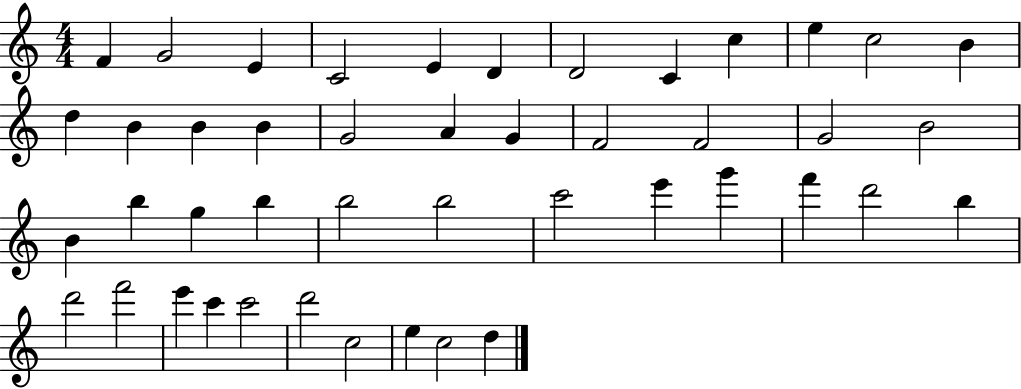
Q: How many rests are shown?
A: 0